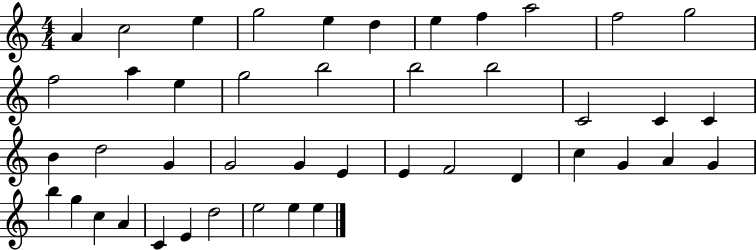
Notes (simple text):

A4/q C5/h E5/q G5/h E5/q D5/q E5/q F5/q A5/h F5/h G5/h F5/h A5/q E5/q G5/h B5/h B5/h B5/h C4/h C4/q C4/q B4/q D5/h G4/q G4/h G4/q E4/q E4/q F4/h D4/q C5/q G4/q A4/q G4/q B5/q G5/q C5/q A4/q C4/q E4/q D5/h E5/h E5/q E5/q